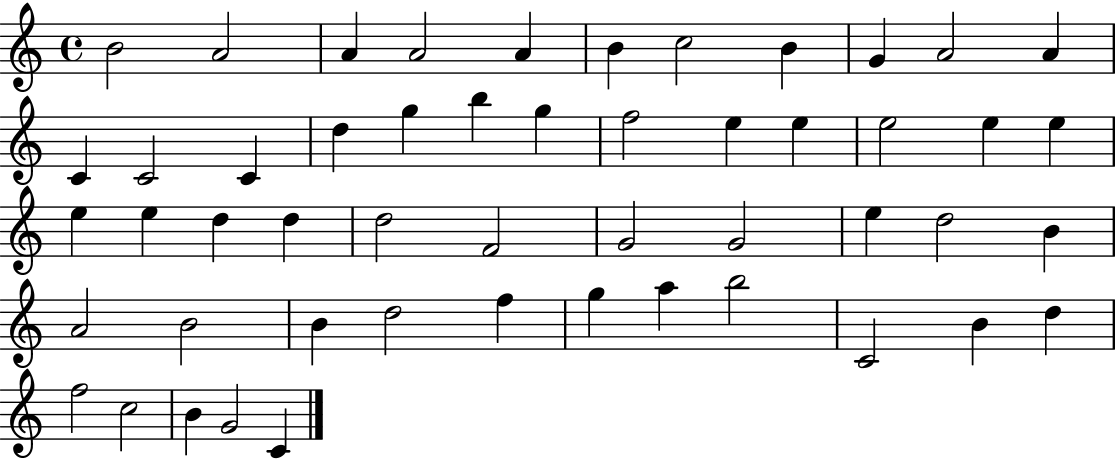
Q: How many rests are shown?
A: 0